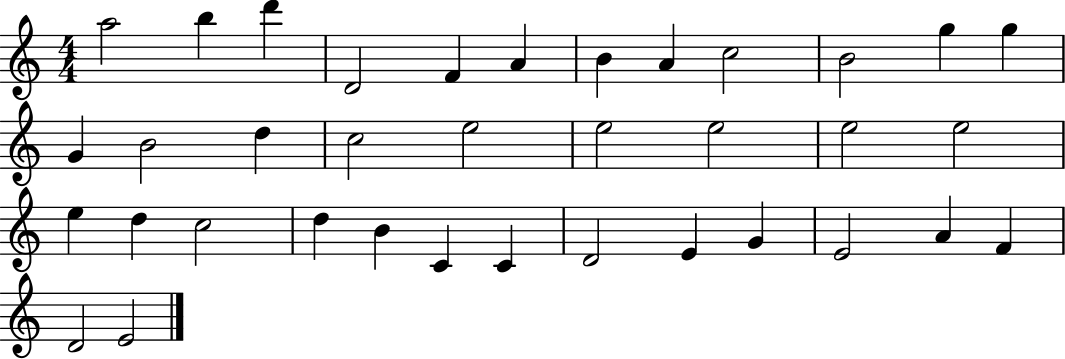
A5/h B5/q D6/q D4/h F4/q A4/q B4/q A4/q C5/h B4/h G5/q G5/q G4/q B4/h D5/q C5/h E5/h E5/h E5/h E5/h E5/h E5/q D5/q C5/h D5/q B4/q C4/q C4/q D4/h E4/q G4/q E4/h A4/q F4/q D4/h E4/h